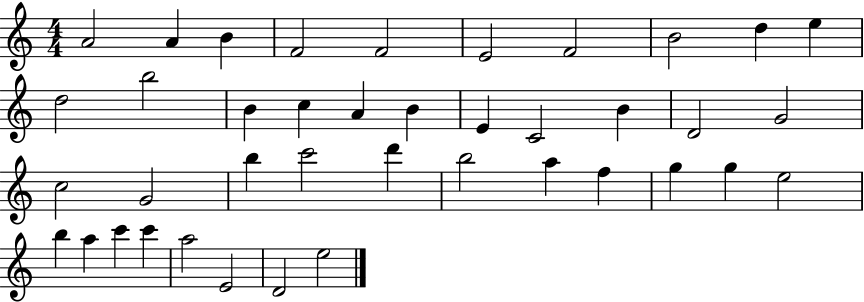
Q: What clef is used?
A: treble